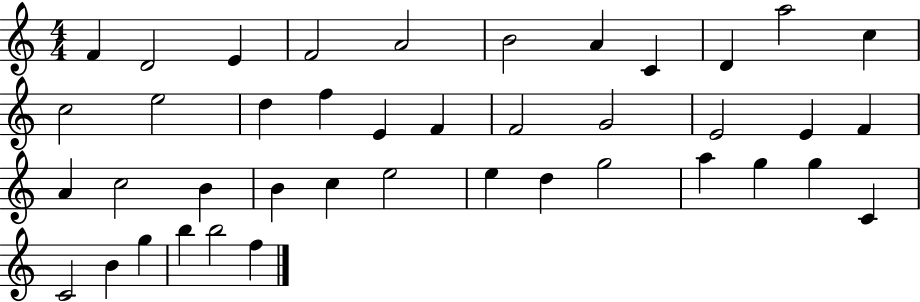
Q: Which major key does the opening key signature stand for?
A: C major